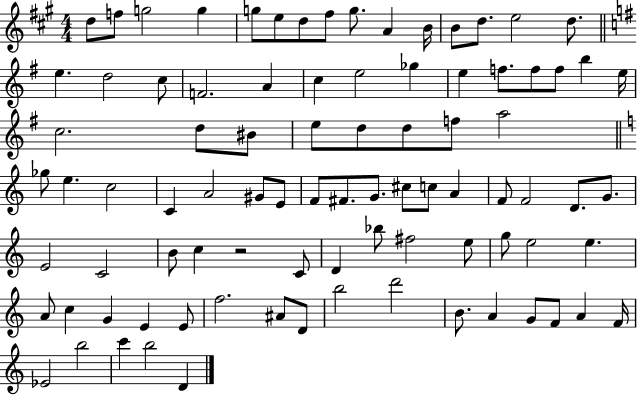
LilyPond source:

{
  \clef treble
  \numericTimeSignature
  \time 4/4
  \key a \major
  d''8 f''8 g''2 g''4 | g''8 e''8 d''8 fis''8 g''8. a'4 b'16 | b'8 d''8. e''2 d''8. | \bar "||" \break \key g \major e''4. d''2 c''8 | f'2. a'4 | c''4 e''2 ges''4 | e''4 f''8. f''8 f''8 b''4 e''16 | \break c''2. d''8 bis'8 | e''8 d''8 d''8 f''8 a''2 | \bar "||" \break \key c \major ges''8 e''4. c''2 | c'4 a'2 gis'8 e'8 | f'8 fis'8. g'8. cis''8 c''8 a'4 | f'8 f'2 d'8. g'8. | \break e'2 c'2 | b'8 c''4 r2 c'8 | d'4 bes''8 fis''2 e''8 | g''8 e''2 e''4. | \break a'8 c''4 g'4 e'4 e'8 | f''2. ais'8 d'8 | b''2 d'''2 | b'8. a'4 g'8 f'8 a'4 f'16 | \break ees'2 b''2 | c'''4 b''2 d'4 | \bar "|."
}